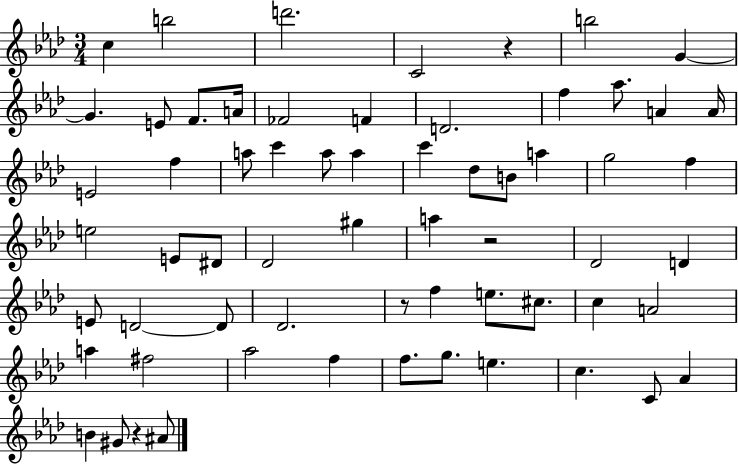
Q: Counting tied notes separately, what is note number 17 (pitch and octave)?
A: A4